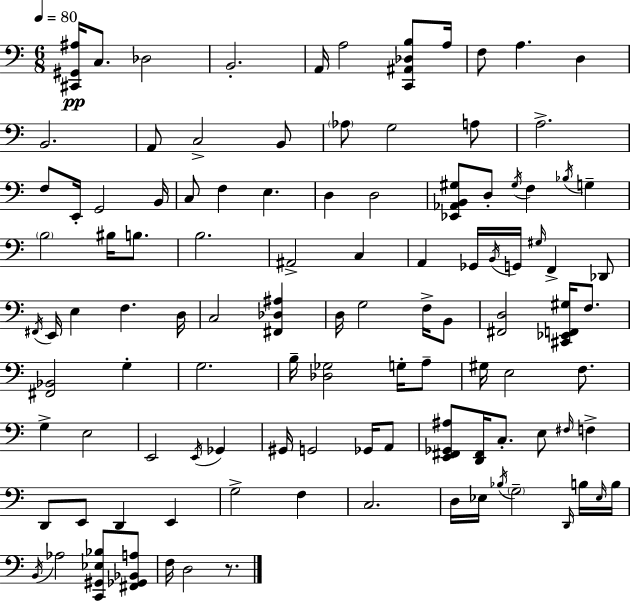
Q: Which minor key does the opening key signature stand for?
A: A minor